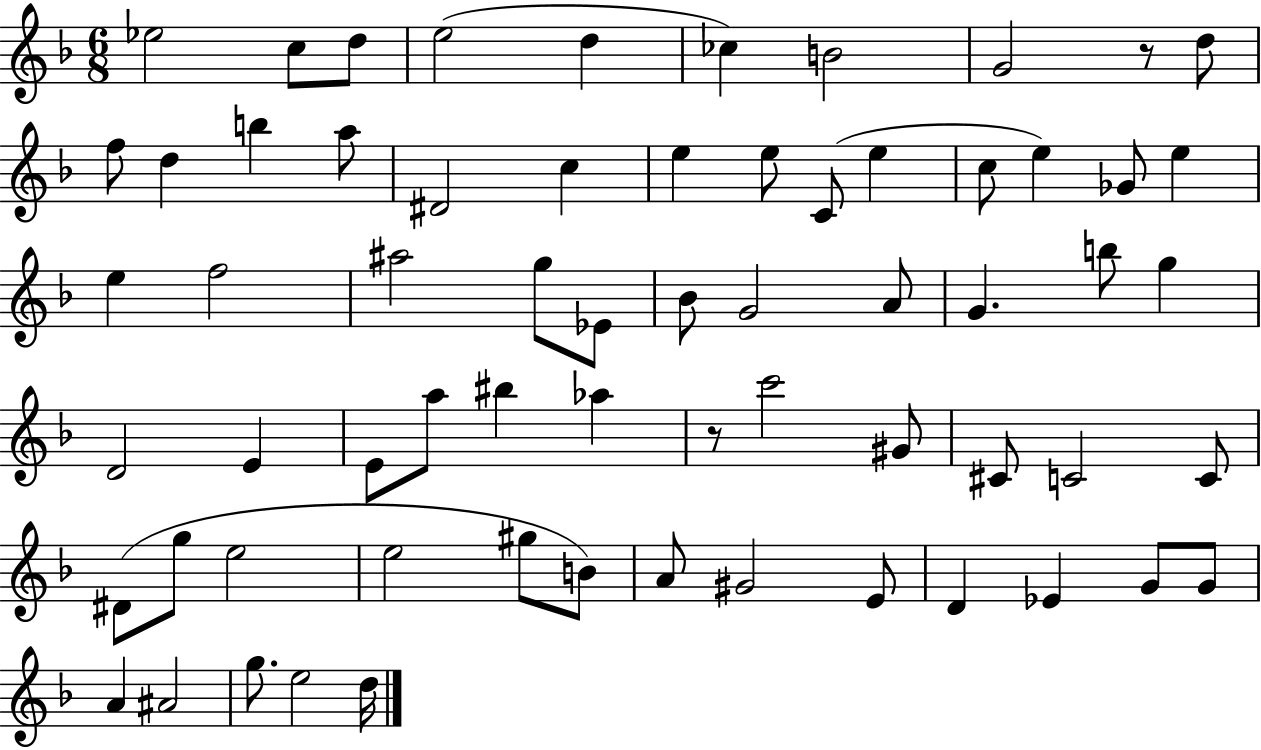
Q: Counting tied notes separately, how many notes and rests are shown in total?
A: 65